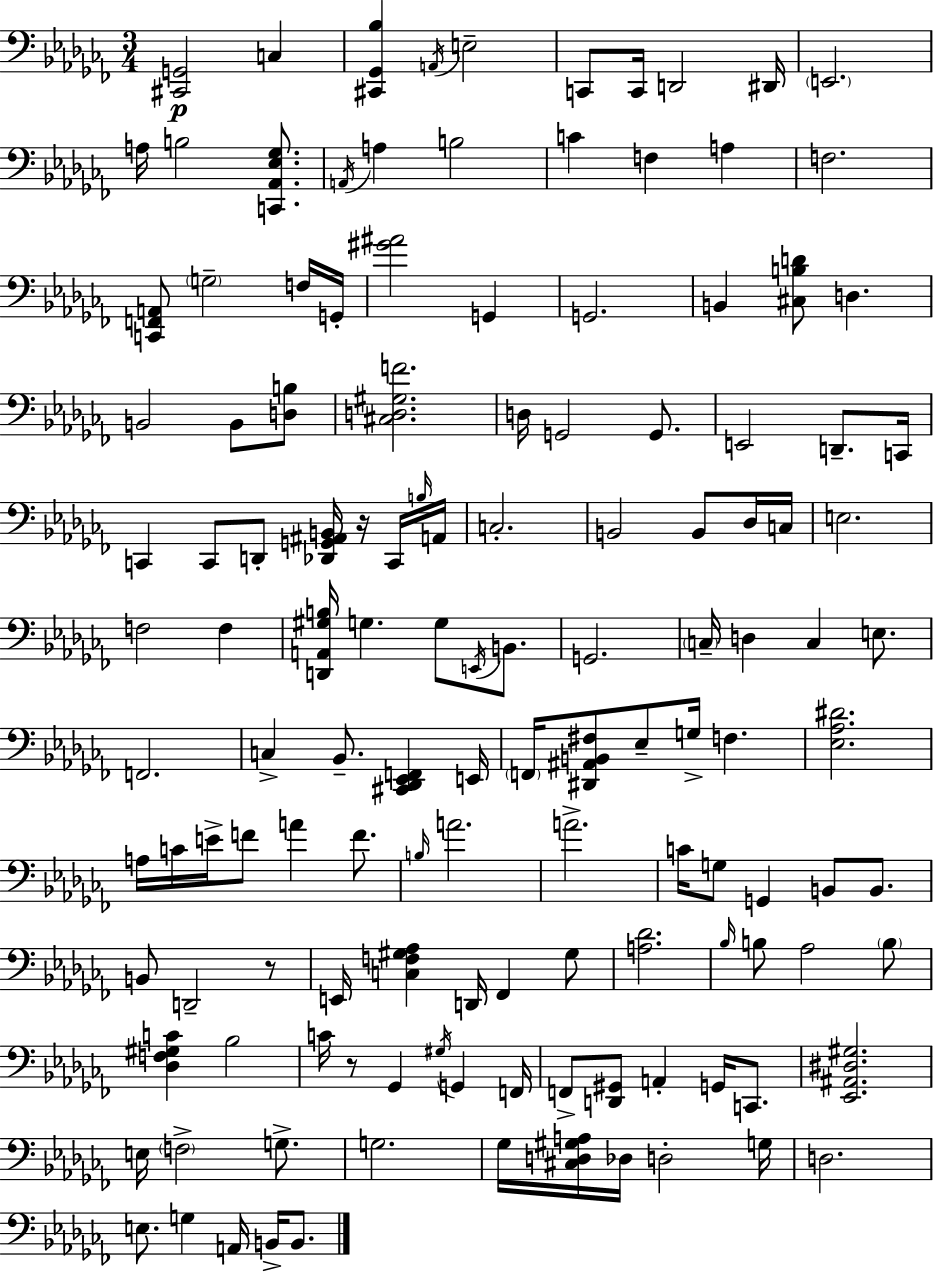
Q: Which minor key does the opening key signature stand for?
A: Ab minor